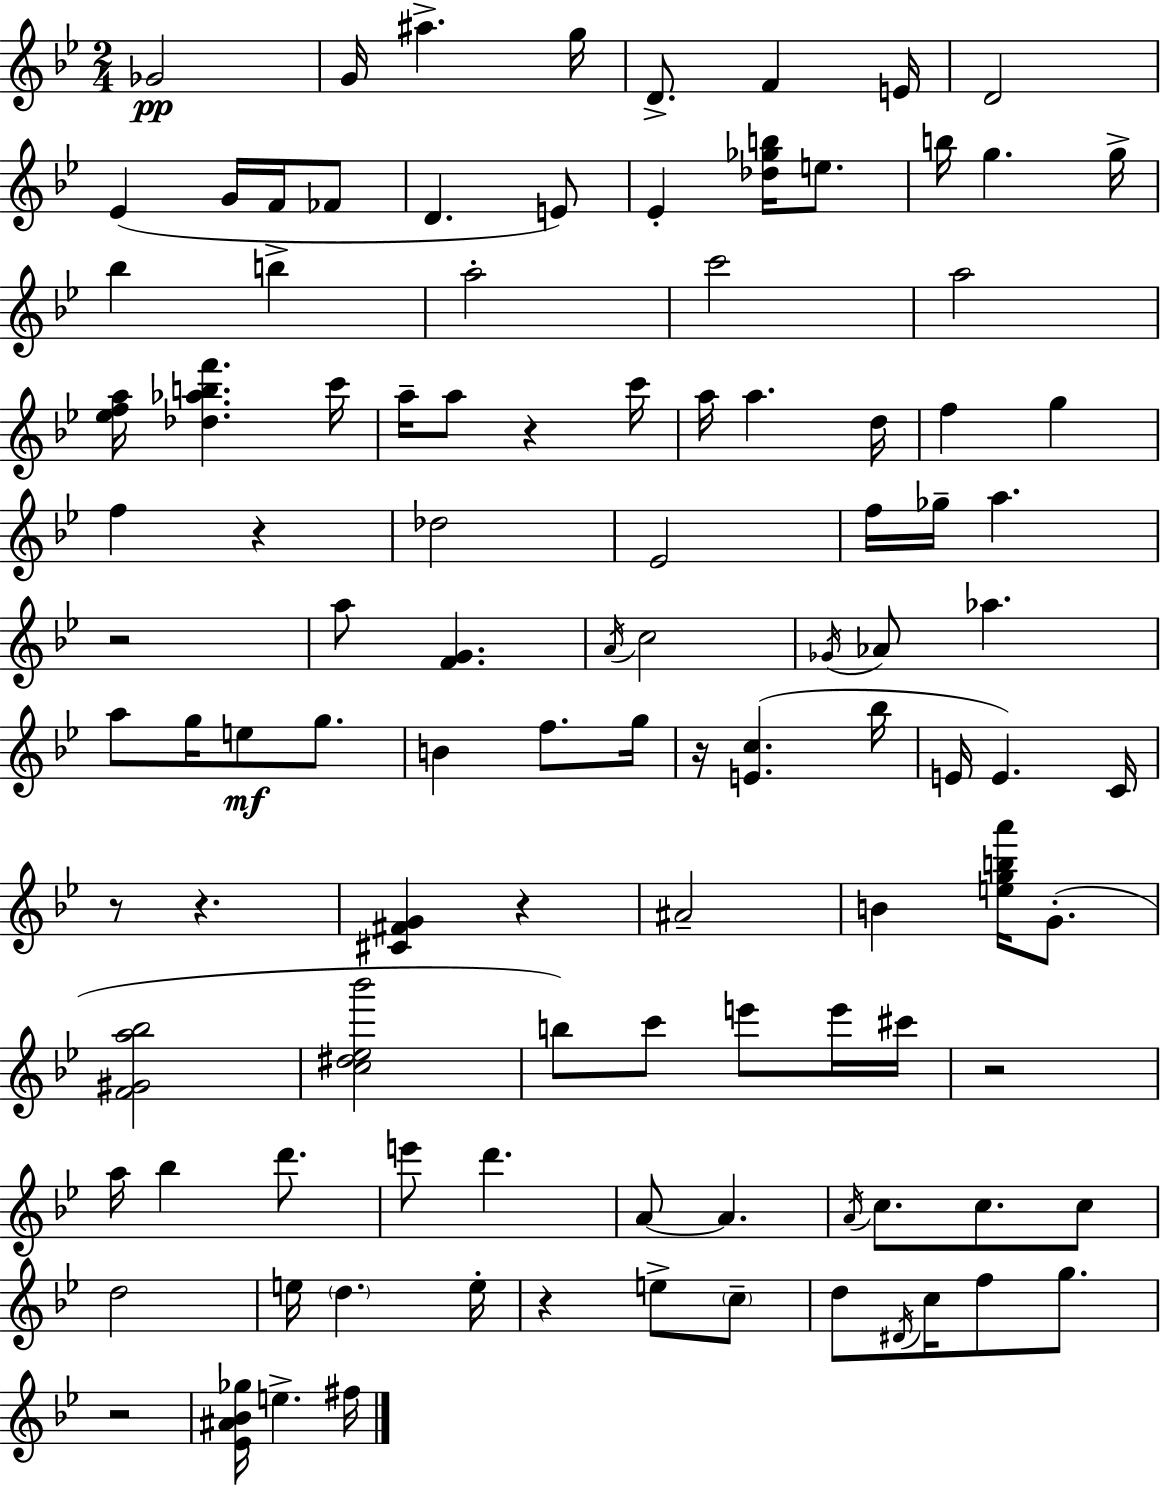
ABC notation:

X:1
T:
M:2/4
L:1/8
K:Bb
!pp!_G4 | G/2 !accent!^a3 g/2 | !accent!D3/2 F2 =E/2 | D4 |
(E2 G/2 F/2 _F | D3 =E) | .E2 [_d_g=b]/2 =e3/2 | =b/2 g3 !accent!g/2 |
b2 !accent!=b2 | .a4 | c'4 | a4 |
[efa]/2 [_d_a=bf']3 c'/2 | !tenuto!a/2 a z2 c'/2 | a/2 a3 d/2 | f2 g2 |
f2 z2 | _d4 | E4 | f/2 !tenuto!_g/2 a3 |
z4 | a [FG]3 | {/A/2} c4 | {/_G/2} _A _a3 |
a g/2 !mf!=e g3/2 | =B2 f3/2 g/2 | z/2 ([=Ec]3 b/2 | =E/2 =E3) C/2 |
z z3 | [^C^FG]2 z2 | !tenuto!^A4 | =B2 [=eg=ba']/2 (.G3/2 |
[F^Gab]4 | [c^deb']4 | =b) c' =e' =e'/2 ^c'/2 | z4 |
a/2 b2 d'3/2 | =e' d'3 | A- A3 | {/A/2} c3/2 c3/2 c |
d4 | =e/2 d3 .=e/2 | z2 !accent!=e !tenuto!c | d {/^D/2} c/2 f g3/2 |
z4 | [E^AB_g]/2 !accent!=e3 ^f/2 |]